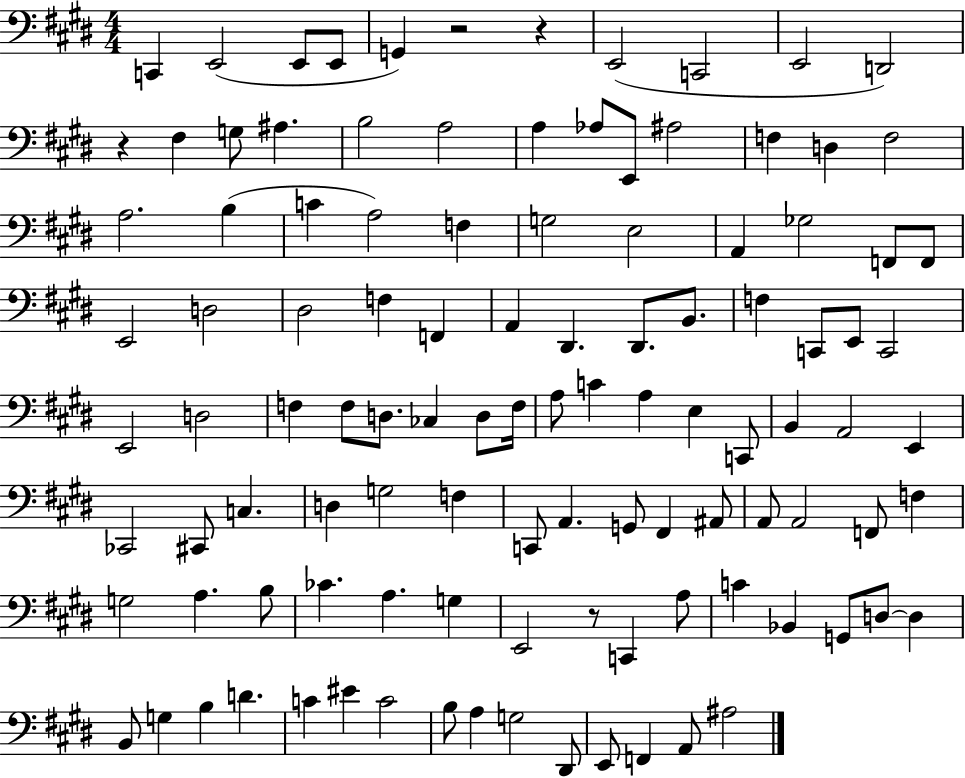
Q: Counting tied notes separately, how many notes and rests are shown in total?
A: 109